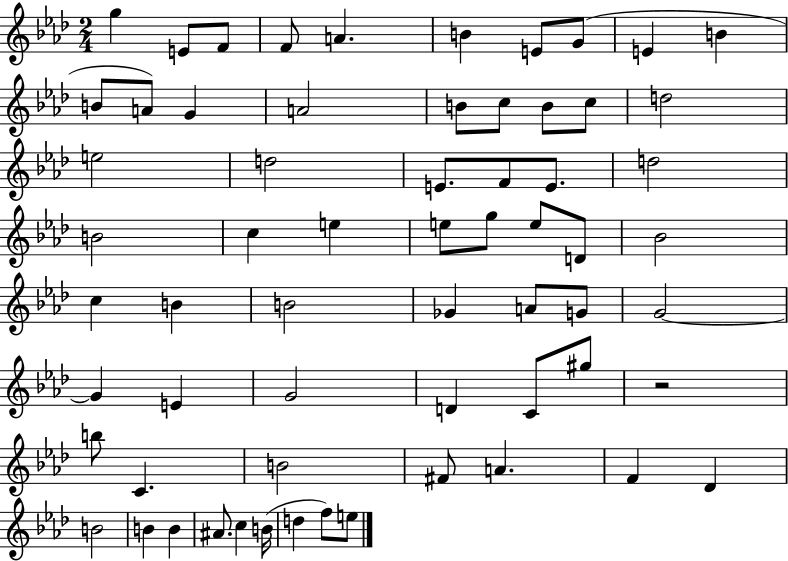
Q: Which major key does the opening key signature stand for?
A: Ab major